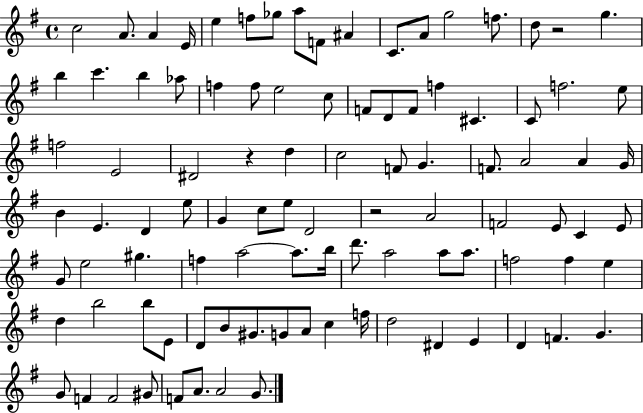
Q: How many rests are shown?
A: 3